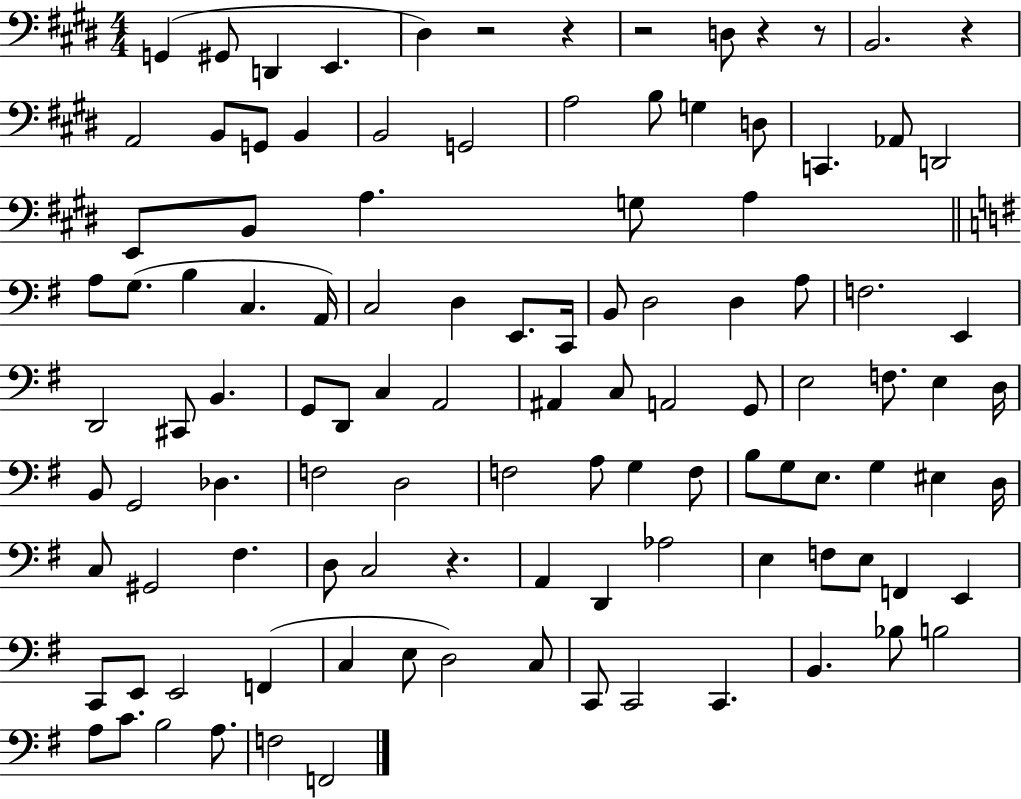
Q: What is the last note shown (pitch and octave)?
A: F2